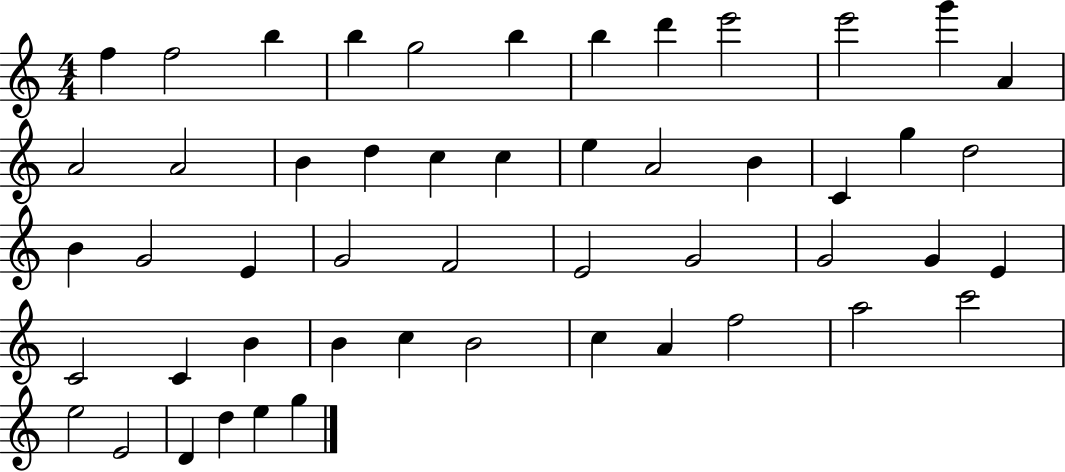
X:1
T:
M:4/4
L:1/8
K:C
f2 f4 b2 | b2 g4 b2 | b2 d'2 e'4 | e'4 g'2 A2 |
A4 A4 | B2 d2 c2 c2 | e2 A4 B2 | C2 g2 d4 |
B2 G4 E2 | G4 F4 | E4 G4 | G4 G2 E2 |
C4 C2 B2 | B2 c2 B4 | c2 A2 f4 | a4 c'4 |
e4 E4 | D2 d2 e2 g2 |]